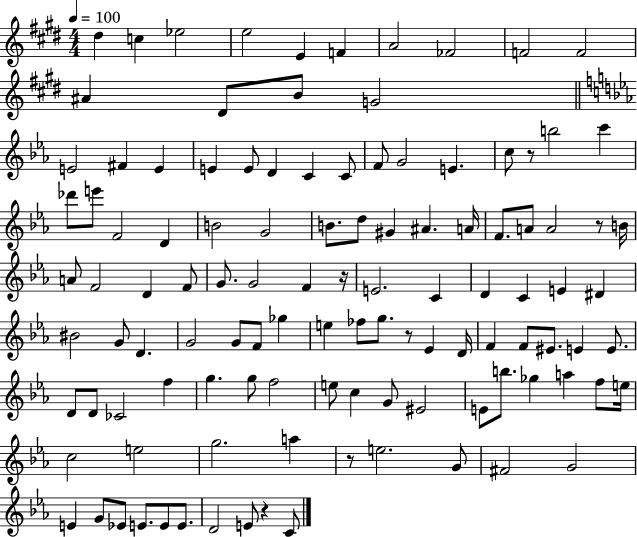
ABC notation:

X:1
T:
M:4/4
L:1/8
Q:1/4=100
K:E
d2 =c2 _e4 | e4 E2 =F2 | A4 _F4 | =F4 =F4 |
^A2 D B =G4 ||
K:Eb
=E4 ^F2 =E2 | =E2 =E D2 C2 C | F G4 =E3 | c z =b4 c'2 |
_d' =e' F4 =D2 | =B4 G4 | =B3/2 d ^G2 ^A3 =A/2 | F3/2 =A =A4 z =B/2 |
=A F4 D2 F | G3/2 G4 F2 z/2 | =E6 C2 | D2 C2 =E2 ^D2 |
^B4 G D3 | G4 G F _g2 | =e2 _f g3/2 z _E2 D/2 | F2 F ^E3/2 =E2 =E3/2 |
D D _C4 f2 | g3 g f4 | =e c2 G ^E4 | =E =b3/2 _g2 =a2 f =e/2 |
c4 =e4 | g6 =a2 | z =e6 G | ^F4 G4 |
=E2 G _E =E3/2 =E =E3/2 | D4 =E z2 C |]